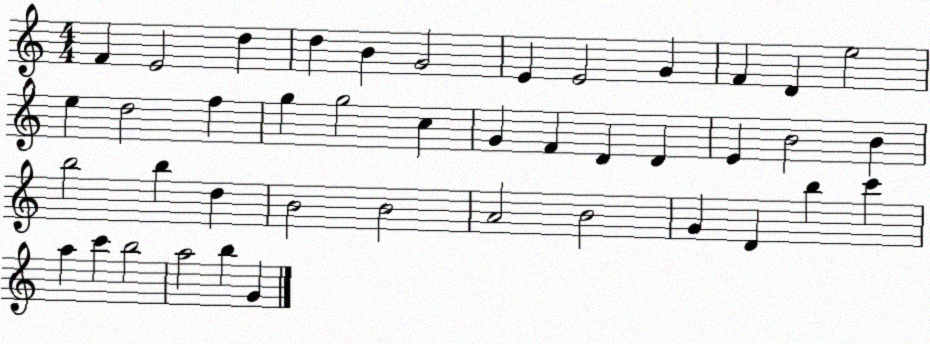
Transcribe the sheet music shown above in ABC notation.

X:1
T:
M:4/4
L:1/8
K:C
F2 E4 d2 | d2 B2 G4 | E2 E4 G2 | F2 D2 e4 |
e2 d4 f2 | g2 g4 c2 | G2 F2 D2 D2 | E2 B4 B2 |
b4 b2 d2 | B4 B4 | A4 B4 | G2 D2 b2 c'2 |
a2 c'2 b4 | a4 b2 G2 |]